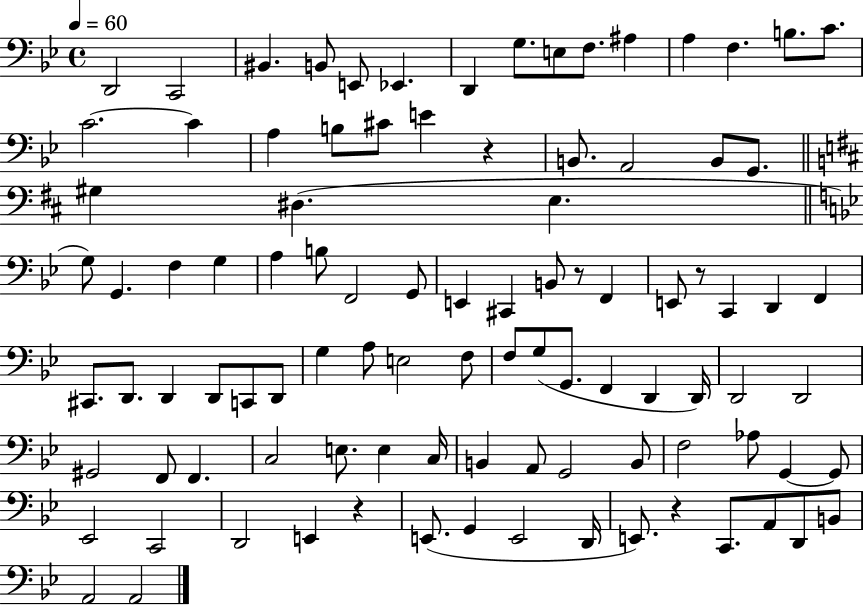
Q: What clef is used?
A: bass